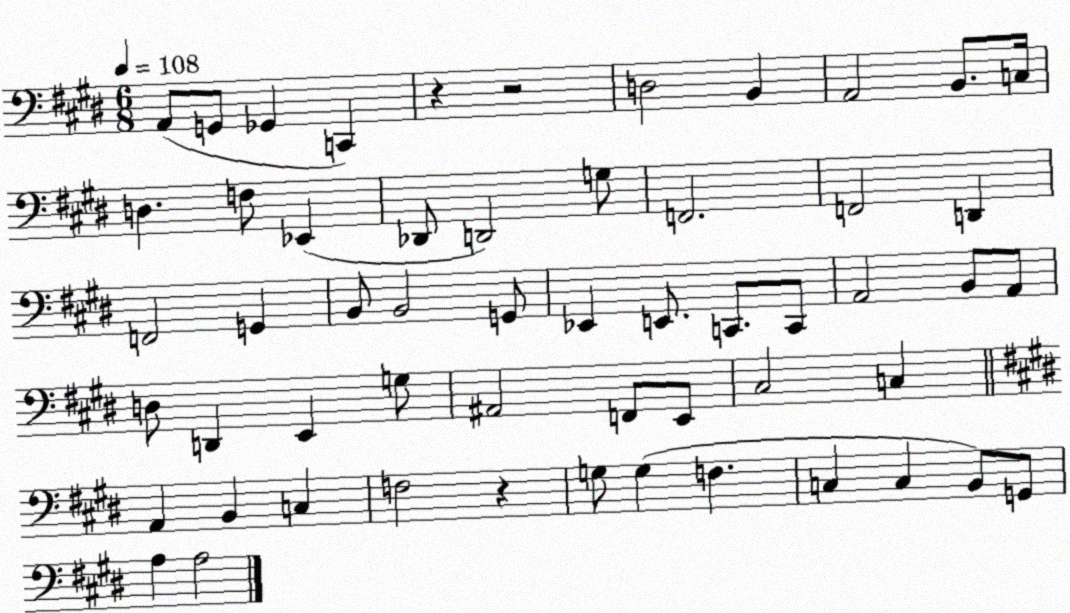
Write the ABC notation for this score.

X:1
T:
M:6/8
L:1/8
Q:1/4=108
K:E clef=bass
(A,, =G,, _G,,2 =C,,2) | z2 z4 | =D,4 B,,2 | A,,4 B,,3/2 =C,/2 |
=D,3 =F, (_E,,2 | _D,, =D,,4) =G, | =F,,6 | =F,,4 =D,,2 |
=F,,4 =G,,2 | B,, B,,4 =G,, | _E,,2 =E,,3/2 =C,,3/2 =C,, | A,,4 B,, A,, |
=D, =D,,2 E,,2 =G, | ^A,,4 =F,, E,, | C,4 =C,2 ||
K:E clef=bass
A,,2 B,,2 =C,2 | =F,4 z2 | =G, (=G,2 =F,3 | =C,2 =C,2 B,,) =G,, |
A,2 A,4 |]